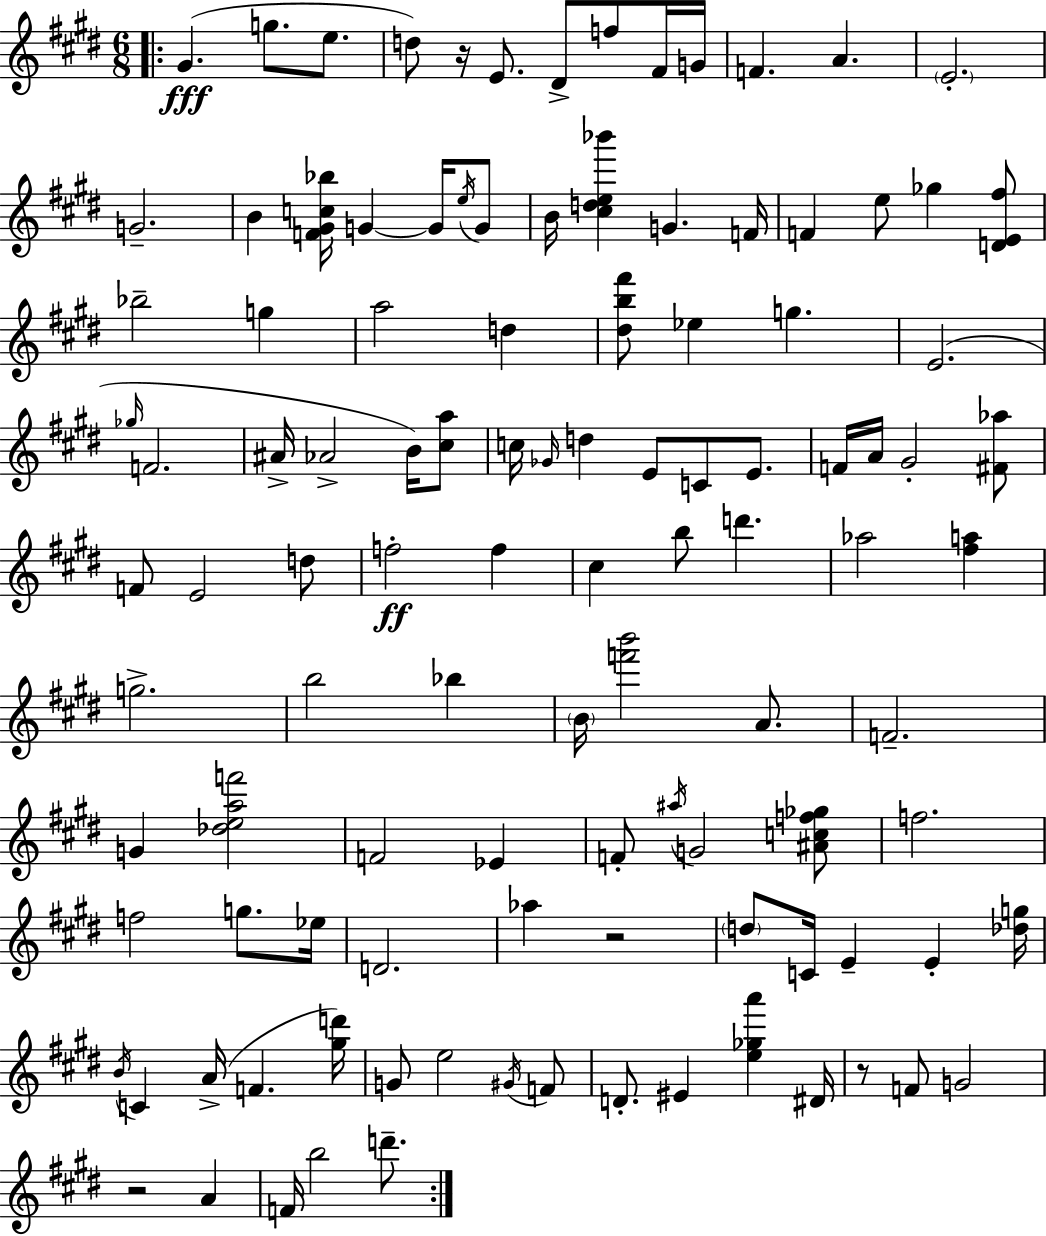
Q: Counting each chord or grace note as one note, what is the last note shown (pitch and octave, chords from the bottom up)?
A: D6